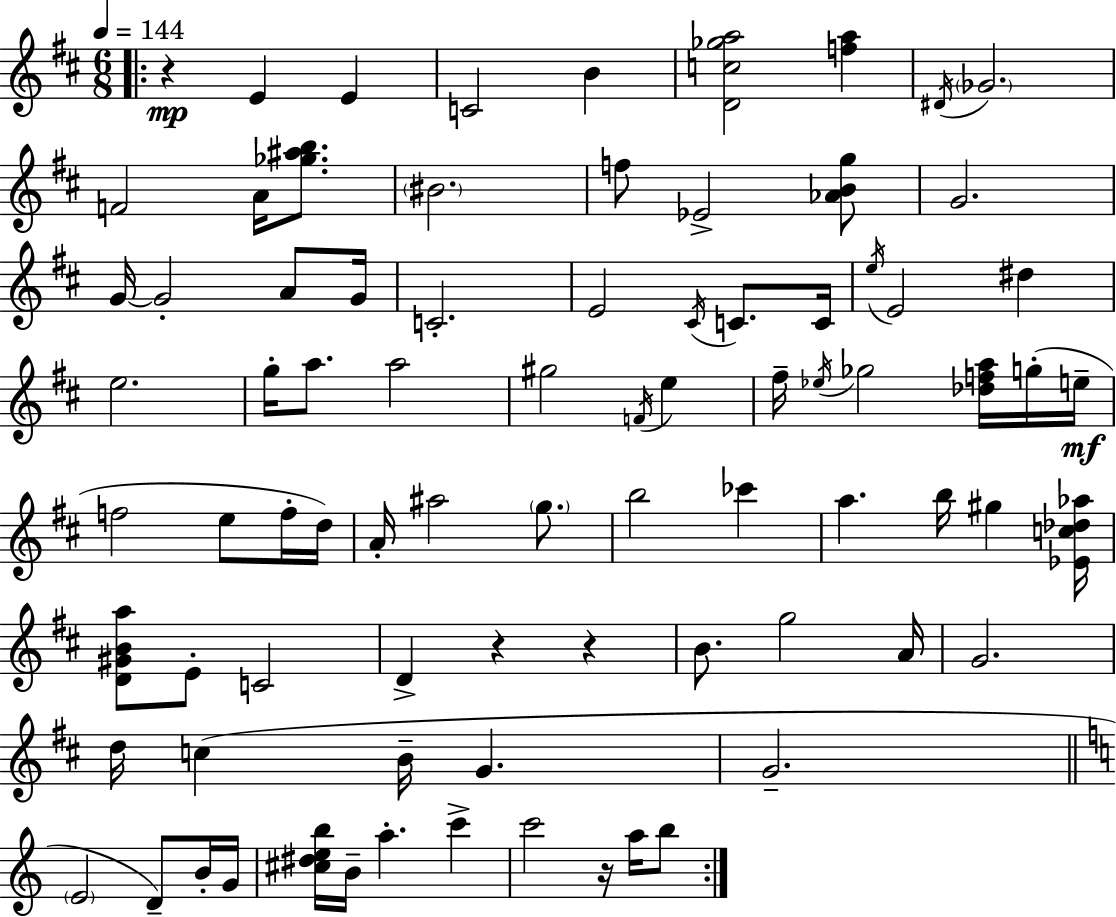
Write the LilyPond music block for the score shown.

{
  \clef treble
  \numericTimeSignature
  \time 6/8
  \key d \major
  \tempo 4 = 144
  \repeat volta 2 { \bar ".|:" r4\mp e'4 e'4 | c'2 b'4 | <d' c'' ges'' a''>2 <f'' a''>4 | \acciaccatura { dis'16 } \parenthesize ges'2. | \break f'2 a'16 <ges'' ais'' b''>8. | \parenthesize bis'2. | f''8 ees'2-> <aes' b' g''>8 | g'2. | \break g'16~ g'2-. a'8 g'16 | c'2.-. | e'2 \acciaccatura { cis'16 } c'8. c'16 | \acciaccatura { e''16 } e'2 dis''4 | \break e''2. | g''16-. a''8. a''2 | gis''2 \acciaccatura { f'16 } e''4 | fis''16-- \acciaccatura { ees''16 } ges''2 <des'' f'' a''>16 g''16-.( e''16--\mf | \break f''2 e''8 f''16-. d''16) | a'16-. ais''2 \parenthesize g''8. | b''2 ces'''4 | a''4. b''16 gis''4 <ees' c'' des'' aes''>16 | \break <d' gis' b' a''>8 e'8-. c'2 | d'4-> r4 r4 | b'8. g''2 a'16 | g'2. | \break d''16 c''4( b'16-- g'4. | g'2.-- | \bar "||" \break \key a \minor \parenthesize e'2 d'8--) b'16-. g'16 | <cis'' dis'' e'' b''>16 b'16-- a''4.-. c'''4-> | c'''2 r16 a''16 b''8 | }
}